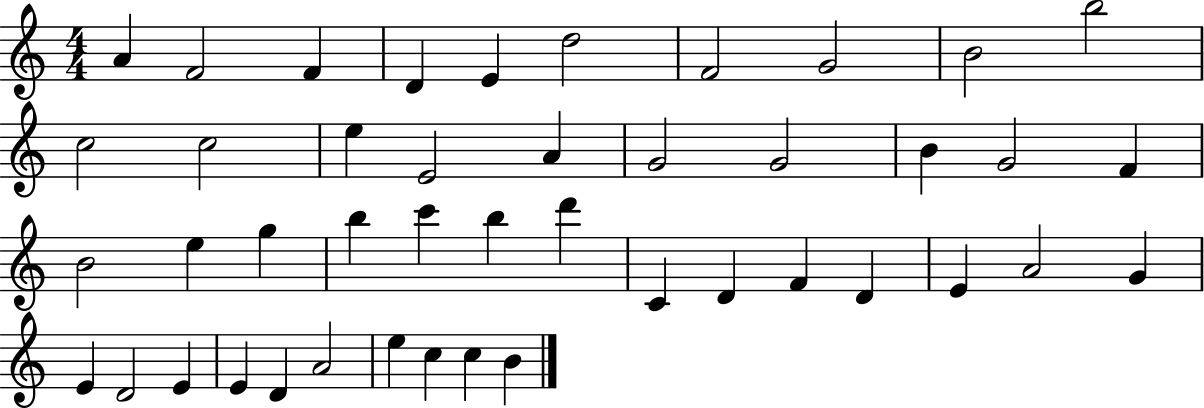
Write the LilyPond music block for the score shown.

{
  \clef treble
  \numericTimeSignature
  \time 4/4
  \key c \major
  a'4 f'2 f'4 | d'4 e'4 d''2 | f'2 g'2 | b'2 b''2 | \break c''2 c''2 | e''4 e'2 a'4 | g'2 g'2 | b'4 g'2 f'4 | \break b'2 e''4 g''4 | b''4 c'''4 b''4 d'''4 | c'4 d'4 f'4 d'4 | e'4 a'2 g'4 | \break e'4 d'2 e'4 | e'4 d'4 a'2 | e''4 c''4 c''4 b'4 | \bar "|."
}